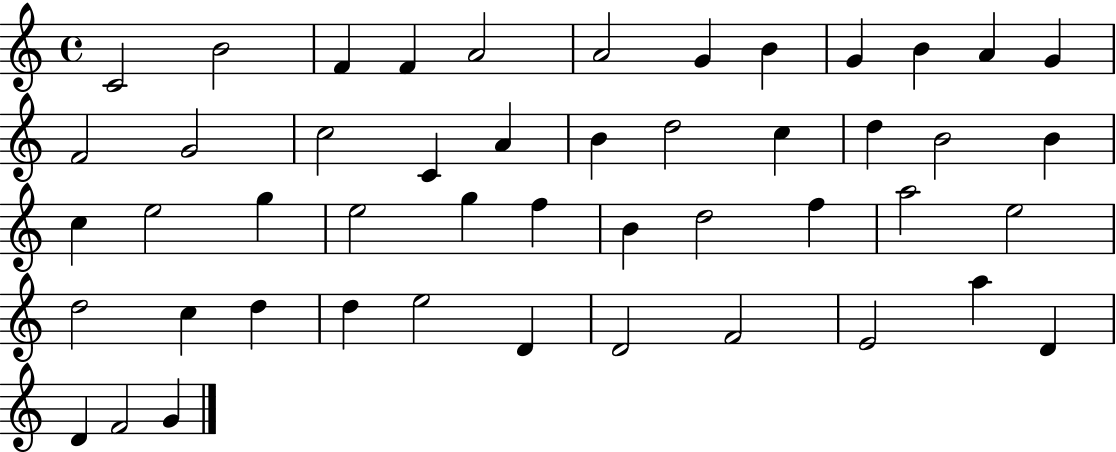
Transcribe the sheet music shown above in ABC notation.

X:1
T:
M:C
L:1/8
K:C
C4 B4 | F2 F2 A4 | A4 G2 B2 | G2 B2 A2 G2 |
F4 G4 | c4 C2 A2 | B2 d4 c2 | d2 B4 B2 |
c2 e4 g2 | e4 g2 f2 | B2 d4 f2 | a4 e4 |
d4 c2 d2 | d2 e4 D2 | D4 F4 | E4 a2 D2 |
D2 F4 G2 |]